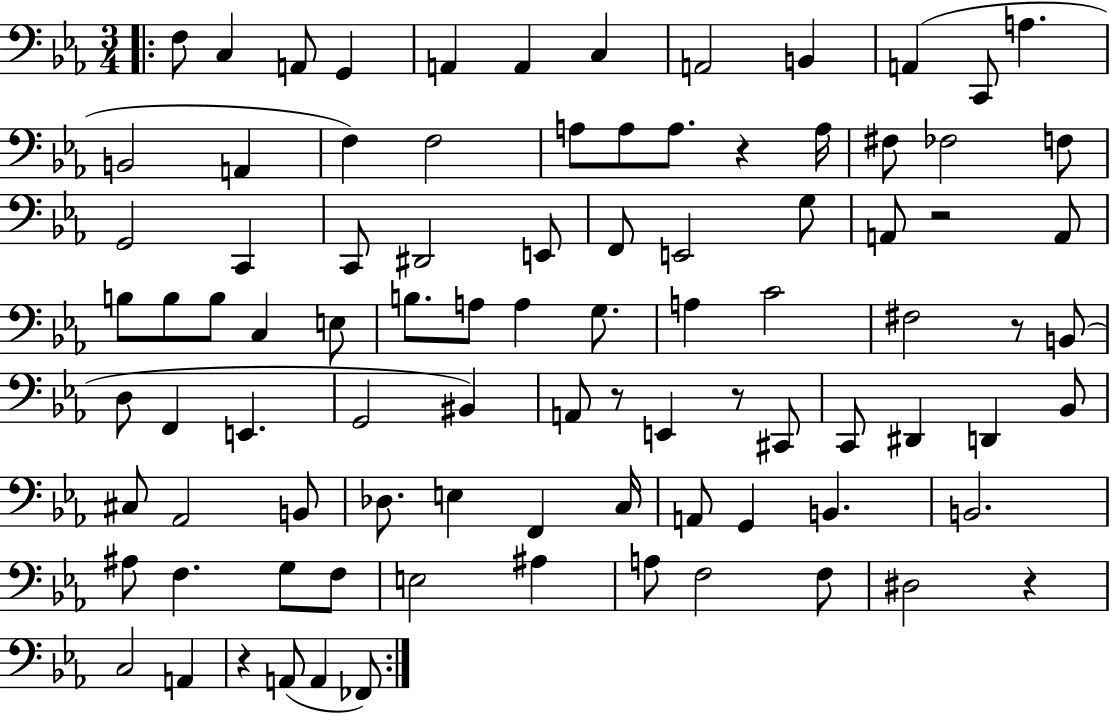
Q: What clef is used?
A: bass